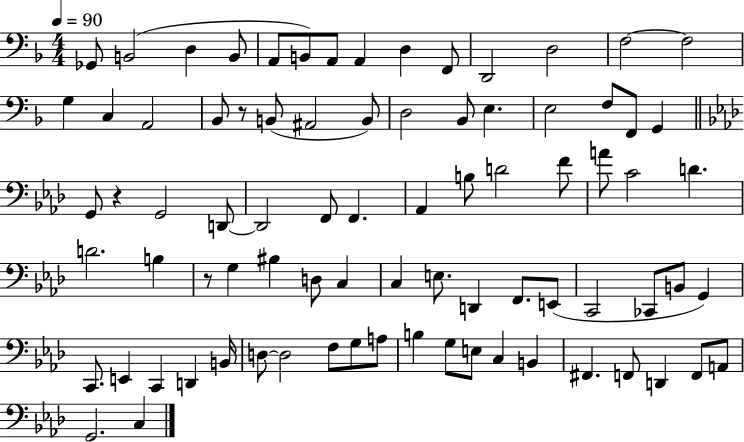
X:1
T:
M:4/4
L:1/8
Q:1/4=90
K:F clef=bass
_G,, (=B,,4 D,2 =B,, | A,, =B,,) A,, A,,2 D,2 F,, | D,,4 D,4 | F,4- F,4 |
G,2 C,2 A,,4 | B,, z (=B,, ^A,,4 =B,,) | D,4 B,, E,3 | E,4 F, F,, G,,2 ||
K:Ab clef=bass
G,, z2 G,,4 =D,,- | =D,,4 F,, F,,3 | A,,2 =B, =D4 F | =A C4 =D3 |
=D6 =B,2 | z G,2 ^B,2 =D, C,2 | C,2 =E,3/2 =D,,2 F,,3/2 (=E,, | C,,4 _C,, =B,, G,,2) |
C,,3/2 =E,,2 C,,2 =D,,2 =B,,/2 | =D,- =D,4 F, G, =A, | =B,2 G, =E, C,2 =B,,2 | ^F,,3 =F,, =D,,2 =F,, =A,, |
G,,6 C,2 |]